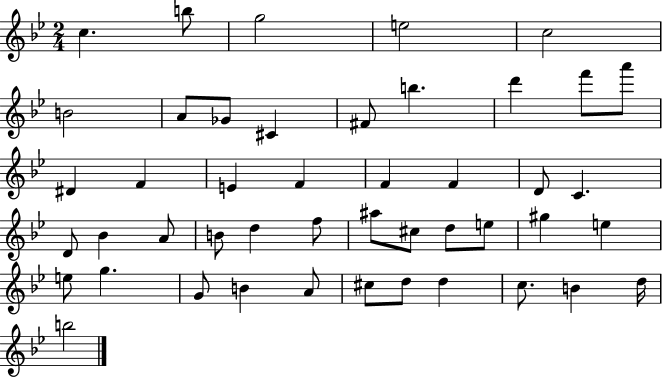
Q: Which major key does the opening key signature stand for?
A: Bb major